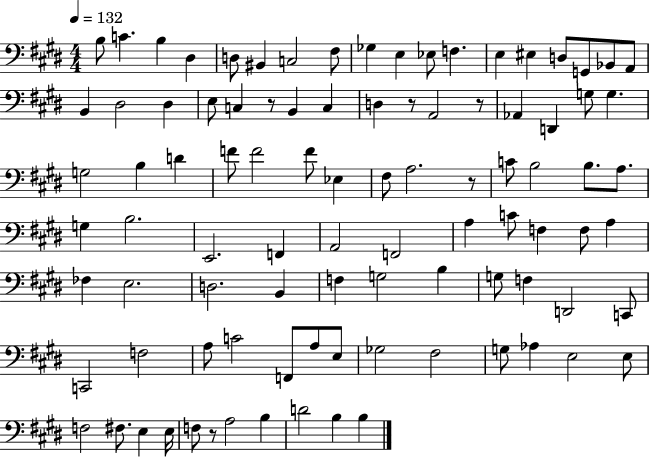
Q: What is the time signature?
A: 4/4